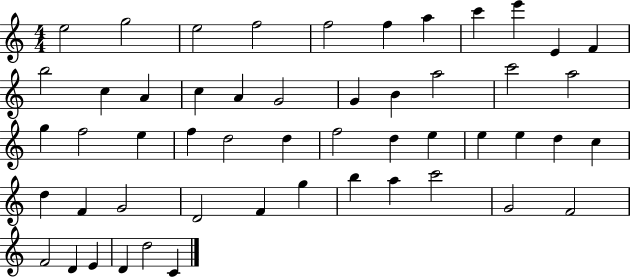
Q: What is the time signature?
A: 4/4